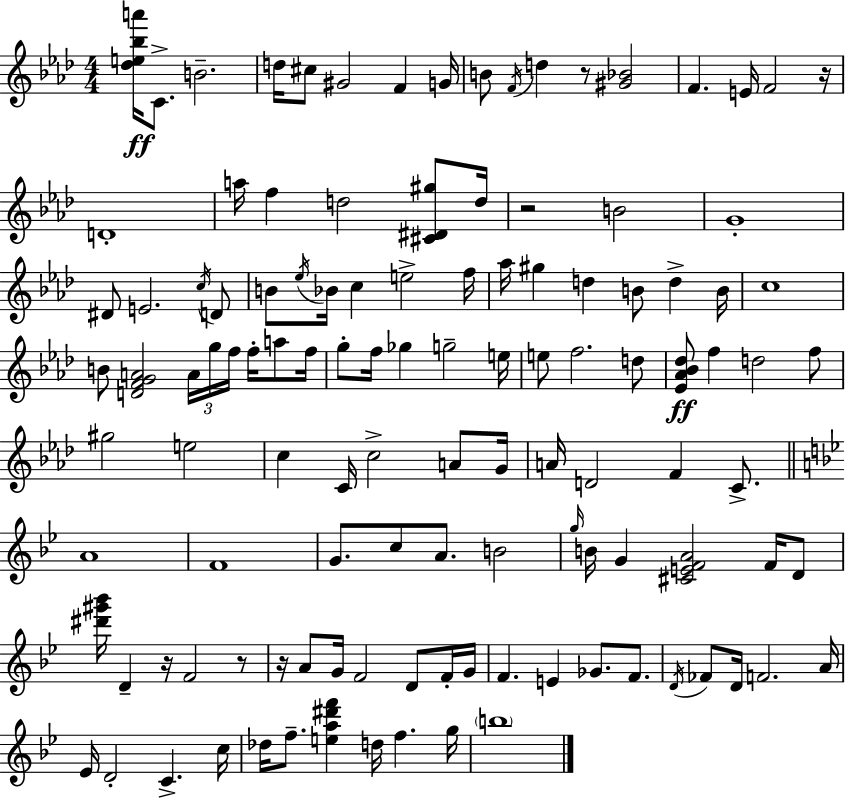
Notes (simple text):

[Db5,E5,Bb5,A6]/s C4/e. B4/h. D5/s C#5/e G#4/h F4/q G4/s B4/e {F4/s} D5/q R/e [G#4,Bb4]/h F4/q. E4/s F4/h R/s D4/w A5/s F5/q D5/h [C#4,D#4,G#5]/e D5/s R/h B4/h G4/w D#4/e E4/h. {C5/s} D4/e B4/e {Eb5/s} Bb4/s C5/q E5/h F5/s Ab5/s G#5/q D5/q B4/e D5/q B4/s C5/w B4/e [D4,F4,G4,A4]/h 3(A4/s G5/s F5/s) F5/s A5/e F5/s G5/e F5/s Gb5/q G5/h E5/s E5/e F5/h. D5/e [Eb4,Ab4,Bb4,Db5]/e F5/q D5/h F5/e G#5/h E5/h C5/q C4/s C5/h A4/e G4/s A4/s D4/h F4/q C4/e. A4/w F4/w G4/e. C5/e A4/e. B4/h {G5/s} B4/s G4/q [C#4,E4,F4,A4]/h F4/s D4/e [D#6,G#6,Bb6]/s D4/q R/s F4/h R/e R/s A4/e G4/s F4/h D4/e F4/s G4/s F4/q. E4/q Gb4/e. F4/e. {D4/s} Fb4/e D4/s F4/h. A4/s Eb4/s D4/h C4/q. C5/s Db5/s F5/e. [E5,A5,D#6,F6]/q D5/s F5/q. G5/s B5/w